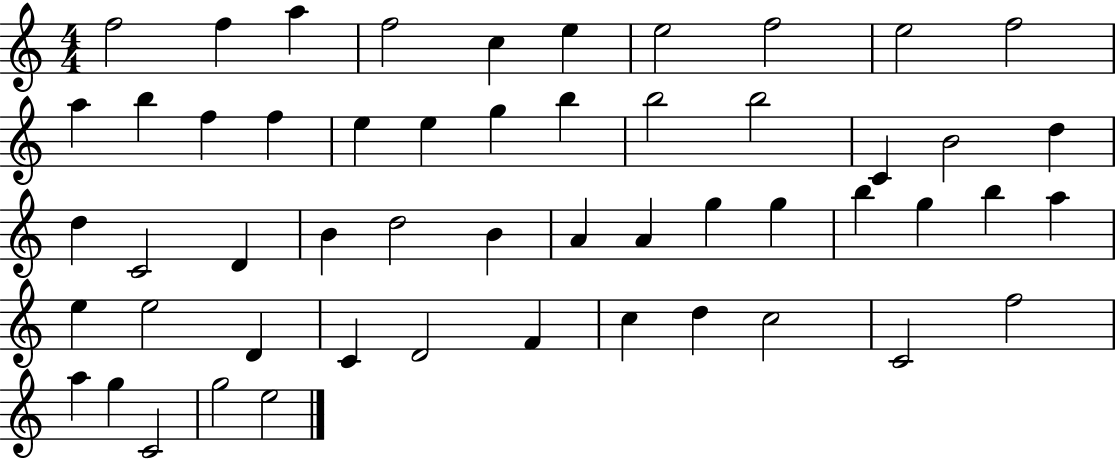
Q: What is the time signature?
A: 4/4